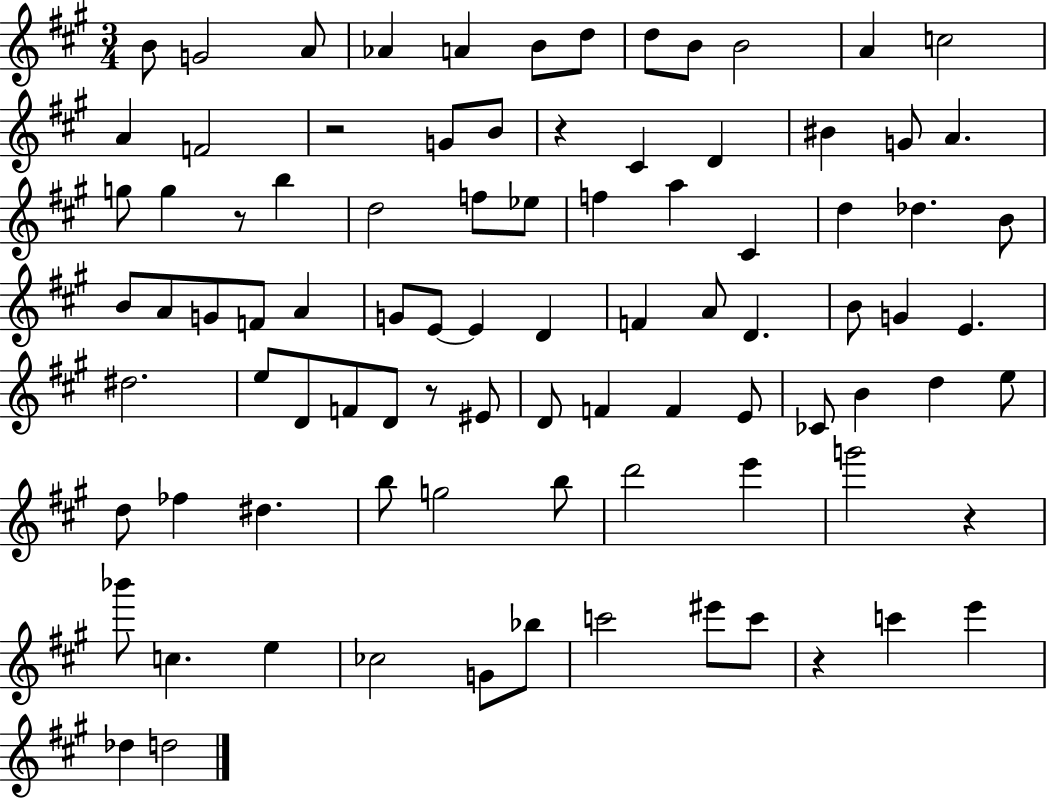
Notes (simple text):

B4/e G4/h A4/e Ab4/q A4/q B4/e D5/e D5/e B4/e B4/h A4/q C5/h A4/q F4/h R/h G4/e B4/e R/q C#4/q D4/q B#4/q G4/e A4/q. G5/e G5/q R/e B5/q D5/h F5/e Eb5/e F5/q A5/q C#4/q D5/q Db5/q. B4/e B4/e A4/e G4/e F4/e A4/q G4/e E4/e E4/q D4/q F4/q A4/e D4/q. B4/e G4/q E4/q. D#5/h. E5/e D4/e F4/e D4/e R/e E#4/e D4/e F4/q F4/q E4/e Cb4/e B4/q D5/q E5/e D5/e Fb5/q D#5/q. B5/e G5/h B5/e D6/h E6/q G6/h R/q Bb6/e C5/q. E5/q Cb5/h G4/e Bb5/e C6/h E#6/e C6/e R/q C6/q E6/q Db5/q D5/h